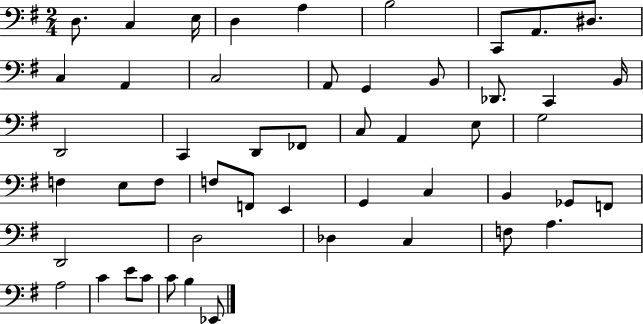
X:1
T:
M:2/4
L:1/8
K:G clef=bass
D,3/2 C,2 E,/2 | D,2 A,2 | B,4 | C,, A,,3/2 ^D,3/2 |
C,2 A,,2 | C,4 | A,, G,,2 B,, | _D,,3/2 C,,2 B,,/2 |
D,,4 | C,,2 D,, _F,, | C, A,,2 E, | G,4 |
=F,2 E, =F, | =F, =F,, E,,2 | G,,2 C,2 | B,,2 _G,, =F,, |
D,,4 | D,4 | _D,2 C,2 | =F, A,3 |
A,4 | C2 E C | C B,2 _E,, |]